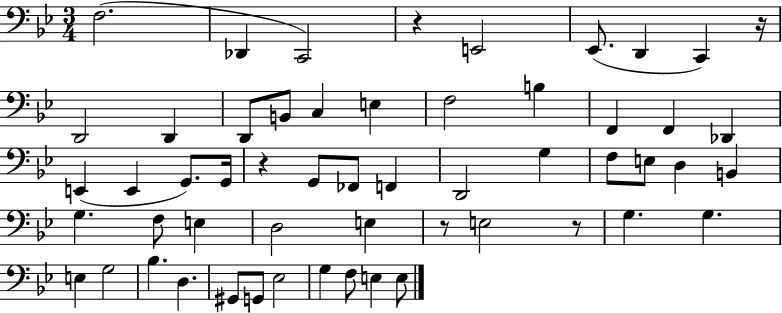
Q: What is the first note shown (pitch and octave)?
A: F3